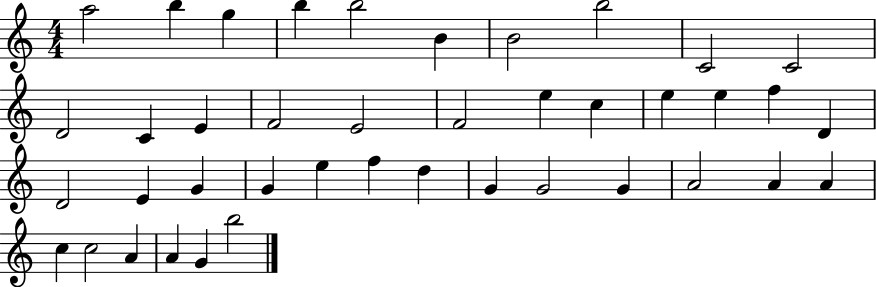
{
  \clef treble
  \numericTimeSignature
  \time 4/4
  \key c \major
  a''2 b''4 g''4 | b''4 b''2 b'4 | b'2 b''2 | c'2 c'2 | \break d'2 c'4 e'4 | f'2 e'2 | f'2 e''4 c''4 | e''4 e''4 f''4 d'4 | \break d'2 e'4 g'4 | g'4 e''4 f''4 d''4 | g'4 g'2 g'4 | a'2 a'4 a'4 | \break c''4 c''2 a'4 | a'4 g'4 b''2 | \bar "|."
}